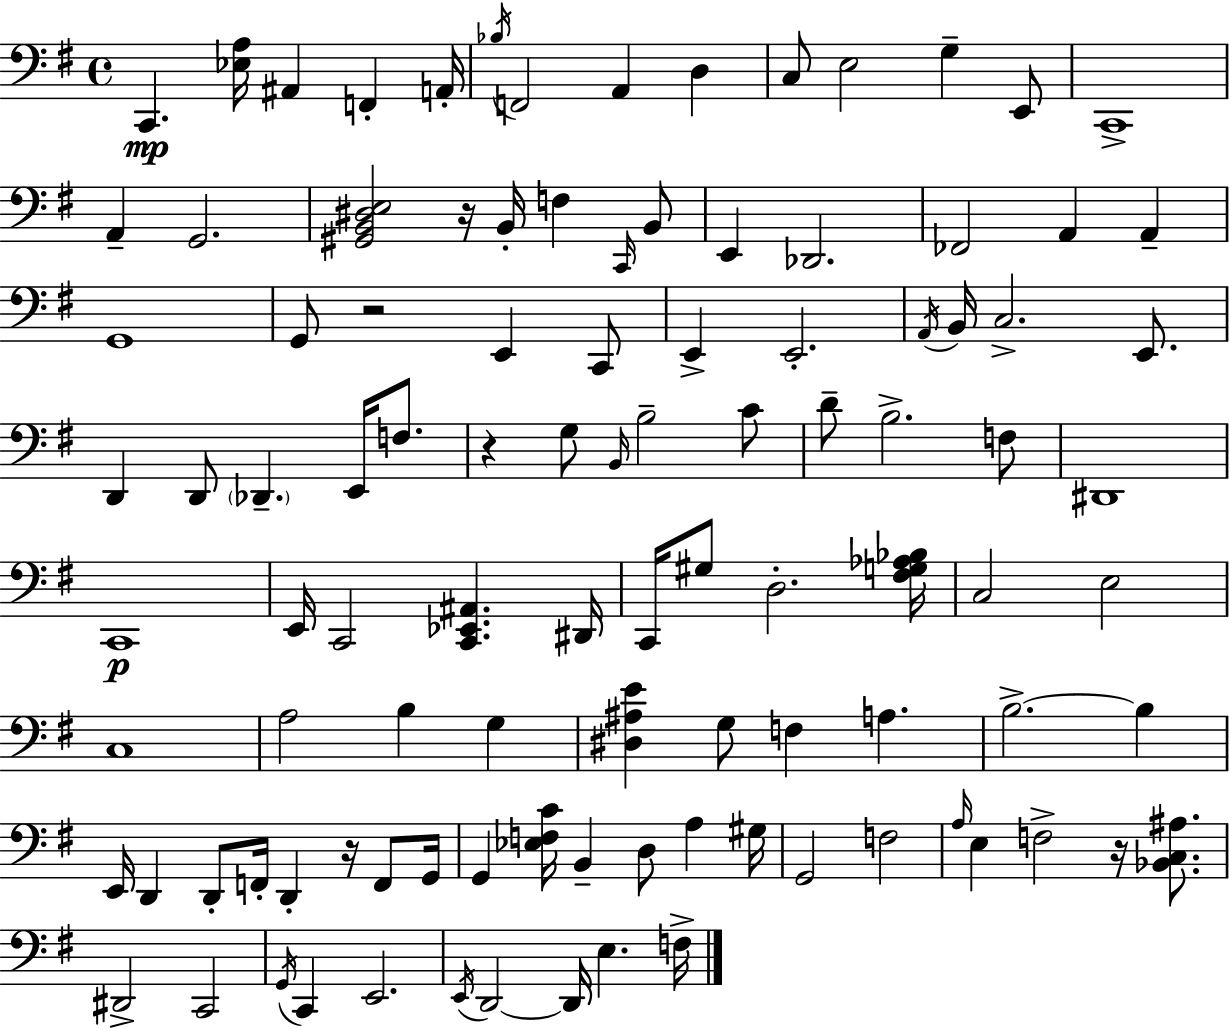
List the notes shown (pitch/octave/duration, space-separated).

C2/q. [Eb3,A3]/s A#2/q F2/q A2/s {Bb3/s} F2/h A2/q D3/q C3/e E3/h G3/q E2/e C2/w A2/q G2/h. [G#2,B2,D#3,E3]/h R/s B2/s F3/q {C2/s} B2/e E2/q Db2/h. Fb2/h A2/q A2/q G2/w G2/e R/h E2/q C2/e E2/q E2/h. {A2/s} B2/s C3/h. E2/e. D2/q D2/e Db2/q. E2/s F3/e. R/q G3/e {B2/s} B3/h C4/e D4/e B3/h. F3/e D#2/w C2/w E2/s C2/h [C2,Eb2,A#2]/q. D#2/s C2/s G#3/e D3/h. [F#3,G3,Ab3,Bb3]/s C3/h E3/h C3/w A3/h B3/q G3/q [D#3,A#3,E4]/q G3/e F3/q A3/q. B3/h. B3/q E2/s D2/q D2/e F2/s D2/q R/s F2/e G2/s G2/q [Eb3,F3,C4]/s B2/q D3/e A3/q G#3/s G2/h F3/h {A3/s} E3/q F3/h R/s [Bb2,C3,A#3]/e. D#2/h C2/h {G2/s} C2/q E2/h. {E2/s} D2/h D2/s E3/q. F3/s